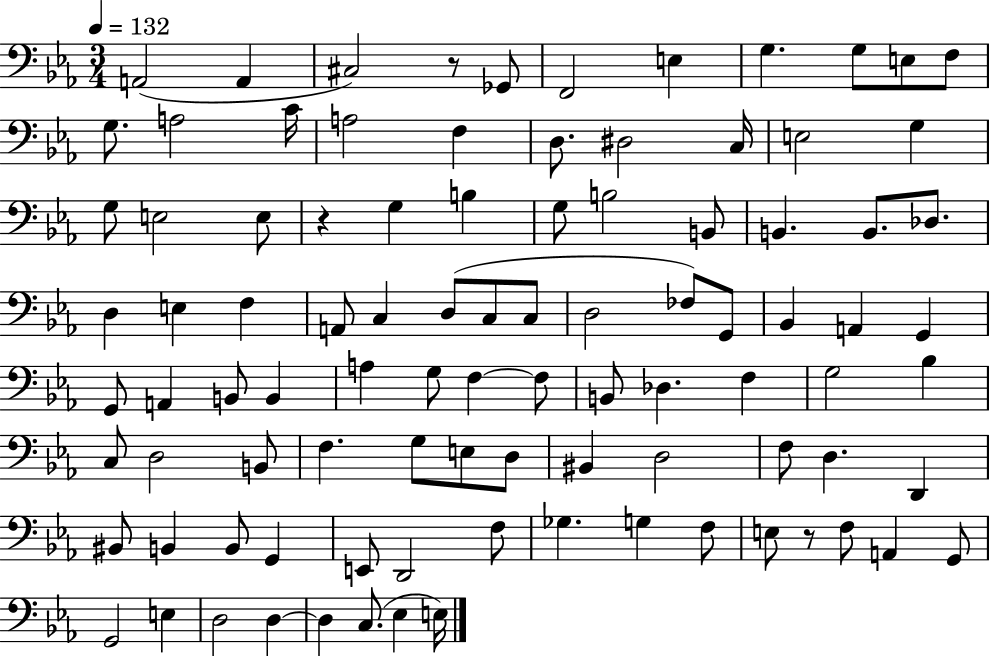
{
  \clef bass
  \numericTimeSignature
  \time 3/4
  \key ees \major
  \tempo 4 = 132
  a,2( a,4 | cis2) r8 ges,8 | f,2 e4 | g4. g8 e8 f8 | \break g8. a2 c'16 | a2 f4 | d8. dis2 c16 | e2 g4 | \break g8 e2 e8 | r4 g4 b4 | g8 b2 b,8 | b,4. b,8. des8. | \break d4 e4 f4 | a,8 c4 d8( c8 c8 | d2 fes8) g,8 | bes,4 a,4 g,4 | \break g,8 a,4 b,8 b,4 | a4 g8 f4~ f8 | b,8 des4. f4 | g2 bes4 | \break c8 d2 b,8 | f4. g8 e8 d8 | bis,4 d2 | f8 d4. d,4 | \break bis,8 b,4 b,8 g,4 | e,8 d,2 f8 | ges4. g4 f8 | e8 r8 f8 a,4 g,8 | \break g,2 e4 | d2 d4~ | d4 c8.( ees4 e16) | \bar "|."
}